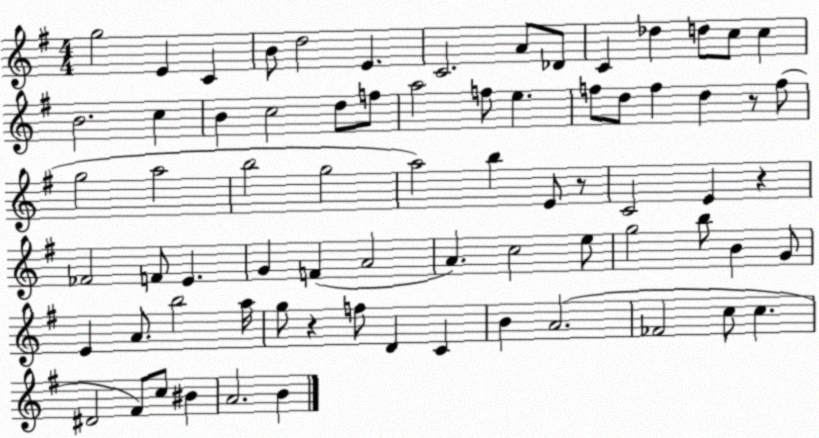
X:1
T:
M:4/4
L:1/8
K:G
g4 E2 C2 | B d4 E3 | C6 A _D | C2 _d2 =d c c2 |
B6 c2 | B2 c4 d =f | a4 =f e3 | =f d =f2 d2 z (=f |
g4 a4 | b4 g4 | a4) b2 E z | C4 E2 z2 |
_F4 =F E3 | G2 (=F2 A4 | A3) c4 e | g4 b B2 G |
E2 A3/2 b4 a/2 | g z2 =f D2 C2 | B2 (A6 | _F4 c c3 |
^D4 F) c ^B2 | A6 B2 |]